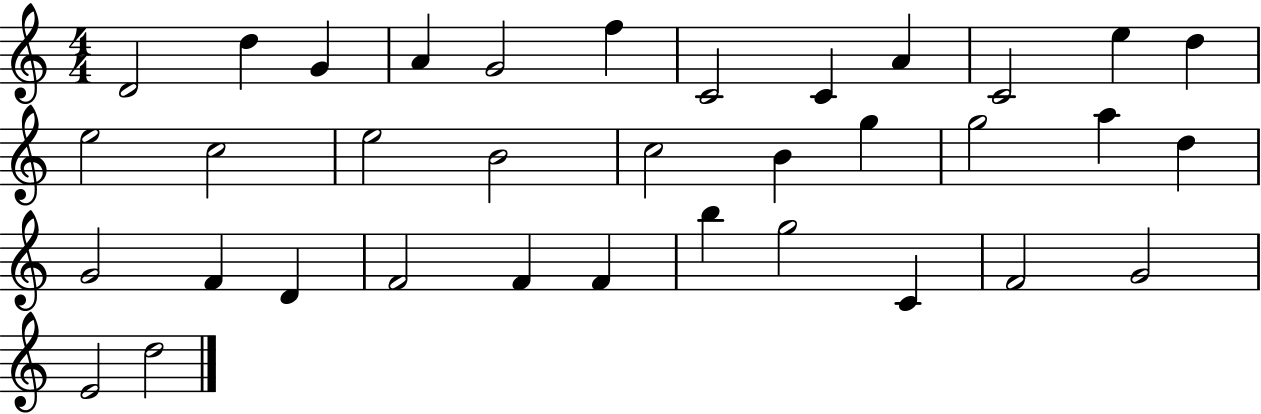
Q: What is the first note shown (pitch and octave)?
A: D4